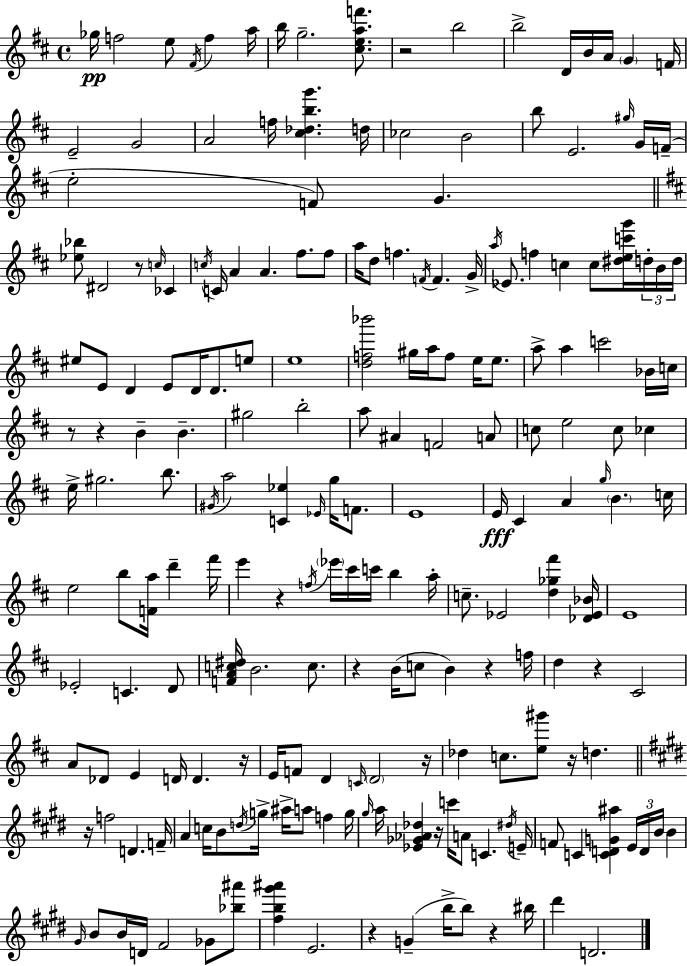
Gb5/s F5/h E5/e {F#4/s} F5/q A5/s B5/s G5/h. [C#5,E5,A5,F6]/e. R/h B5/h B5/h D4/s B4/s A4/s G4/q F4/s E4/h G4/h A4/h F5/s [C#5,Db5,B5,G6]/q. D5/s Cb5/h B4/h B5/e E4/h. {G#5/s} G4/s F4/s E5/h F4/e G4/q. [Eb5,Bb5]/e D#4/h R/e {C5/s} Cb4/q {C5/s} C4/s A4/q A4/q. F#5/e. F#5/e A5/s D5/e F5/q. {F4/s} F4/q. G4/s {A5/s} Eb4/e. F5/q C5/q C5/e [D#5,E5,C6,G6]/s 3(D5/s B4/s D5/s) E#5/e E4/e D4/q E4/e D4/s D4/e. E5/e E5/w [D5,F5,Bb6]/h G#5/s A5/s F5/e E5/s E5/e. A5/e A5/q C6/h Bb4/s C5/s R/e R/q B4/q B4/q. G#5/h B5/h A5/e A#4/q F4/h A4/e C5/e E5/h C5/e Cb5/q E5/s G#5/h. B5/e. {G#4/s} A5/h [C4,Eb5]/q {Eb4/s} G5/s F4/e. E4/w E4/s C#4/q A4/q {G5/s} B4/q. C5/s E5/h B5/e [F4,A5]/s D6/q F#6/s E6/q R/q {F5/s} Eb6/s C#6/s C6/s B5/q A5/s C5/e. Eb4/h [D5,Gb5,F#6]/q [Db4,Eb4,Bb4]/s E4/w Eb4/h C4/q. D4/e [F4,A4,C5,D#5]/s B4/h. C5/e. R/q B4/s C5/e B4/q R/q F5/s D5/q R/q C#4/h A4/e Db4/e E4/q D4/s D4/q. R/s E4/s F4/e D4/q {C4/s} D4/h R/s Db5/q C5/e. [E5,G#6]/e R/s D5/q. R/s F5/h D4/q. F4/s A4/q C5/s B4/e {D5/s} G5/s A#5/s A5/e F5/q G5/s {G#5/s} A5/s [Eb4,Gb4,Ab4,Db5]/q R/s C6/s A4/e C4/q. {D#5/s} E4/s F4/e C4/q [C4,D4,G4,A#5]/q 3(E4/s D4/s B4/s) B4/q {G#4/s} B4/e B4/s D4/s F#4/h Gb4/e [Bb5,A#6]/e [F#5,B5,G#6,A#6]/q E4/h. R/q G4/q B5/s B5/e R/q B#5/s D#6/q D4/h.